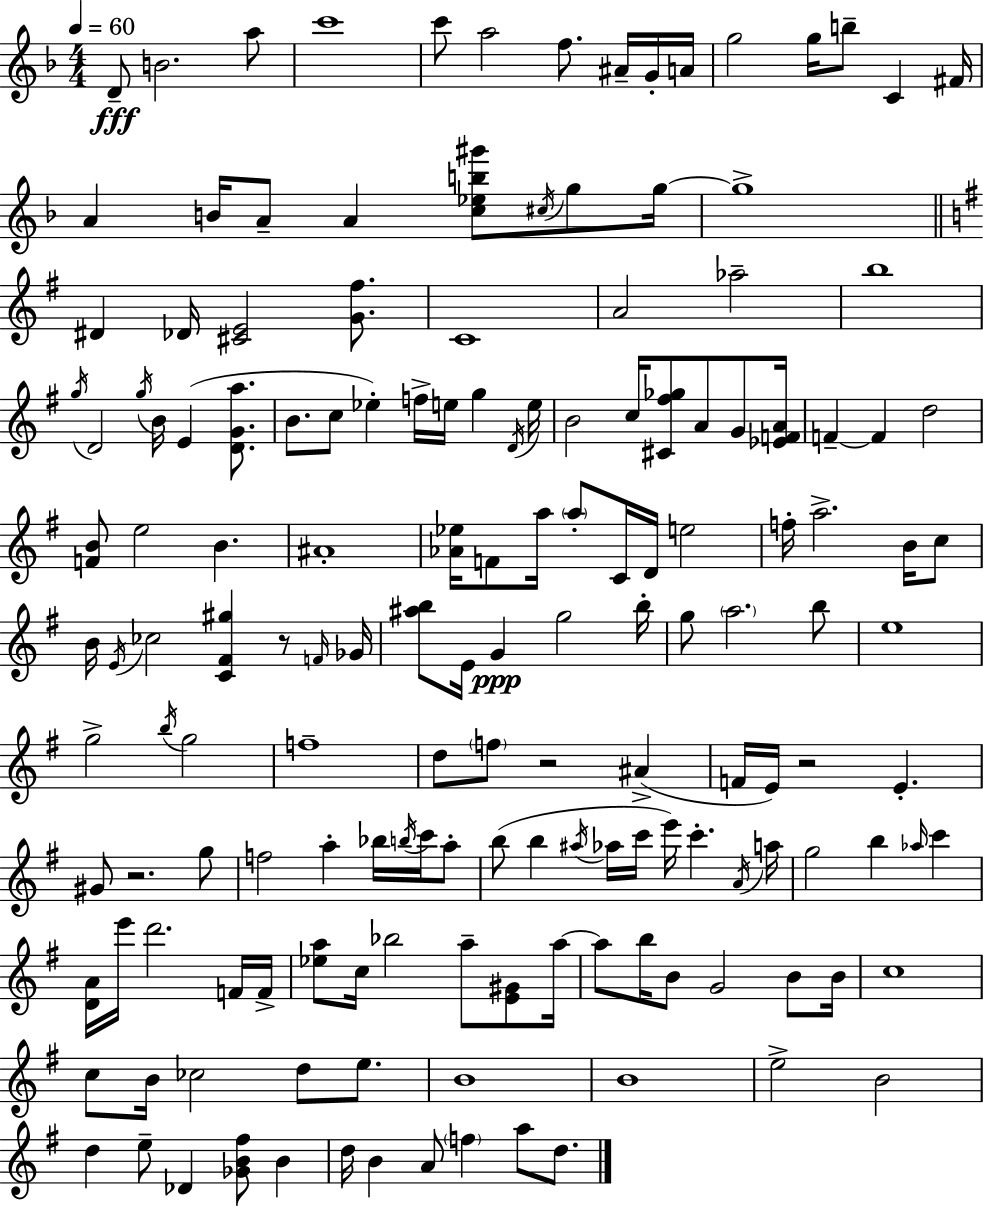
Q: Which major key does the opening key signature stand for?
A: F major